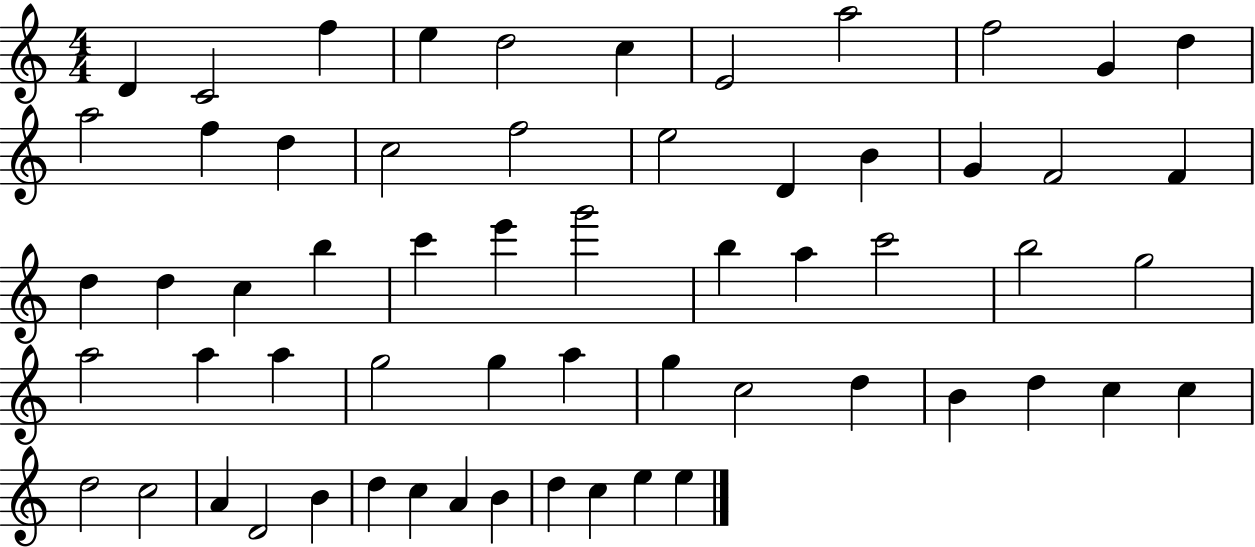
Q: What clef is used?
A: treble